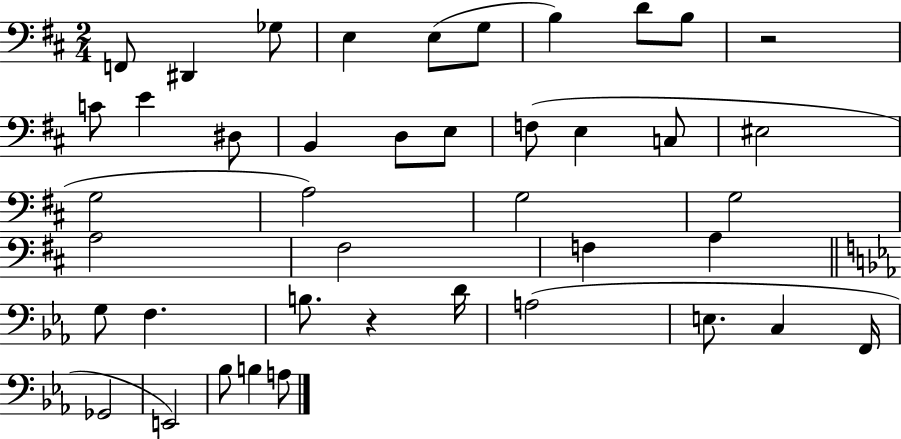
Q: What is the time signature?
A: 2/4